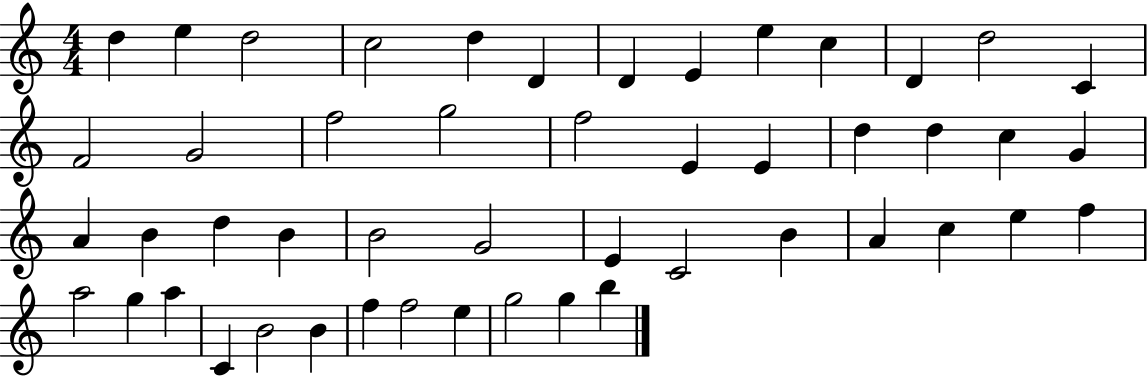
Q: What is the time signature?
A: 4/4